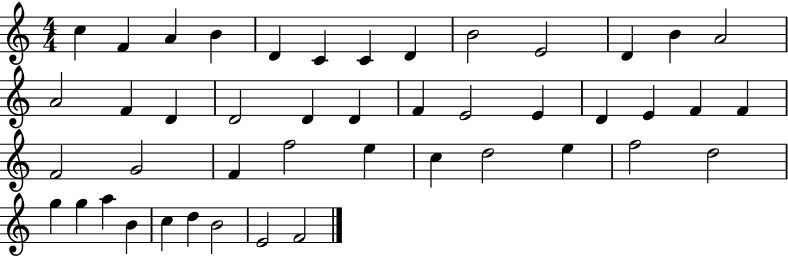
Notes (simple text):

C5/q F4/q A4/q B4/q D4/q C4/q C4/q D4/q B4/h E4/h D4/q B4/q A4/h A4/h F4/q D4/q D4/h D4/q D4/q F4/q E4/h E4/q D4/q E4/q F4/q F4/q F4/h G4/h F4/q F5/h E5/q C5/q D5/h E5/q F5/h D5/h G5/q G5/q A5/q B4/q C5/q D5/q B4/h E4/h F4/h